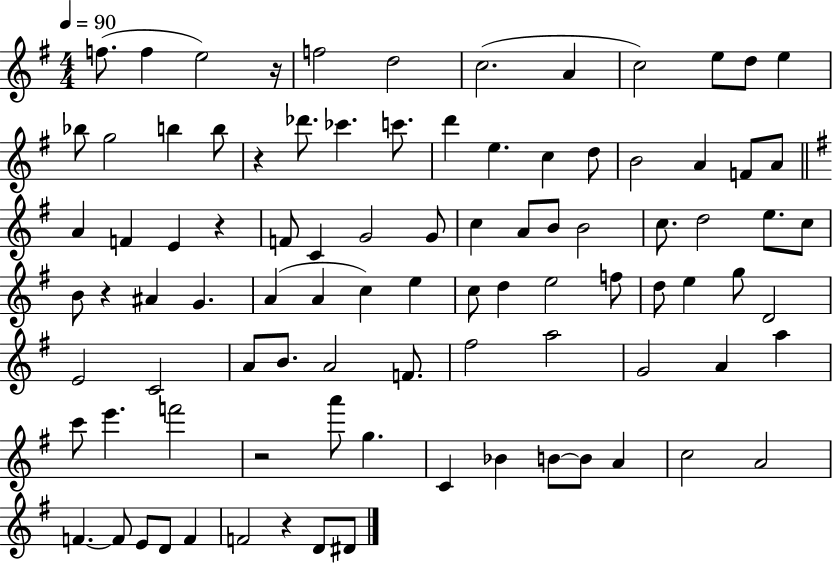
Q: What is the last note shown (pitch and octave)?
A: D#4